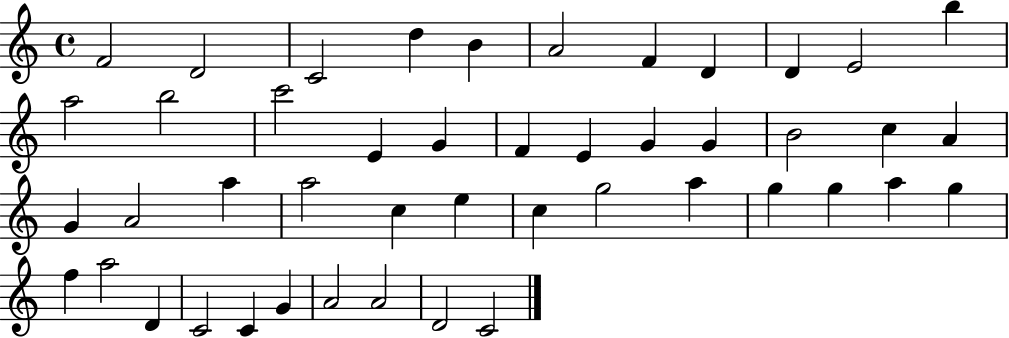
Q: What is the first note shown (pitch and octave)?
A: F4